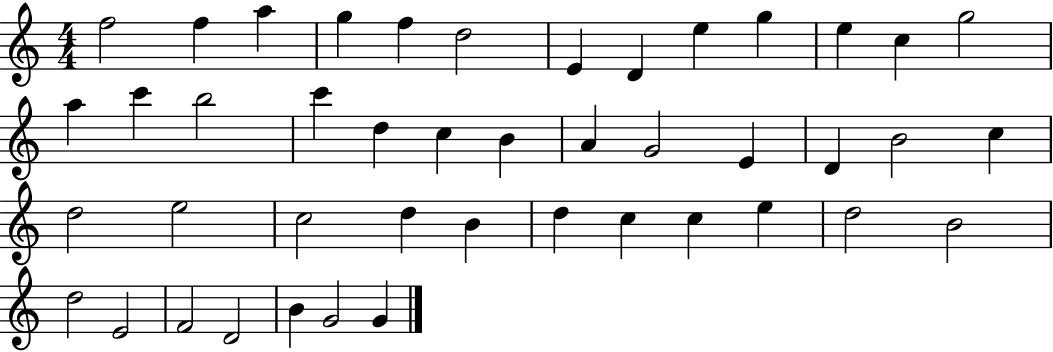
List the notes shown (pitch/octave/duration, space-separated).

F5/h F5/q A5/q G5/q F5/q D5/h E4/q D4/q E5/q G5/q E5/q C5/q G5/h A5/q C6/q B5/h C6/q D5/q C5/q B4/q A4/q G4/h E4/q D4/q B4/h C5/q D5/h E5/h C5/h D5/q B4/q D5/q C5/q C5/q E5/q D5/h B4/h D5/h E4/h F4/h D4/h B4/q G4/h G4/q